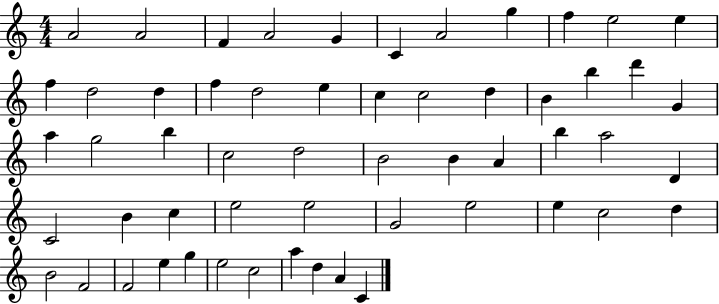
X:1
T:
M:4/4
L:1/8
K:C
A4 A4 | F2 A4 G2 | C2 A4 g2 | f2 e4 e2 |
f2 d4 d2 | f2 d4 e2 | c2 c4 d2 | B2 b2 d'2 G2 |
a2 g4 b2 | c4 d4 | B4 B2 A2 | b2 a4 D2 |
C4 B2 c2 | e4 e4 | G4 e4 | e2 c4 d2 |
B4 F4 | F4 e2 g2 | e4 c4 | a2 d2 A2 C2 |]